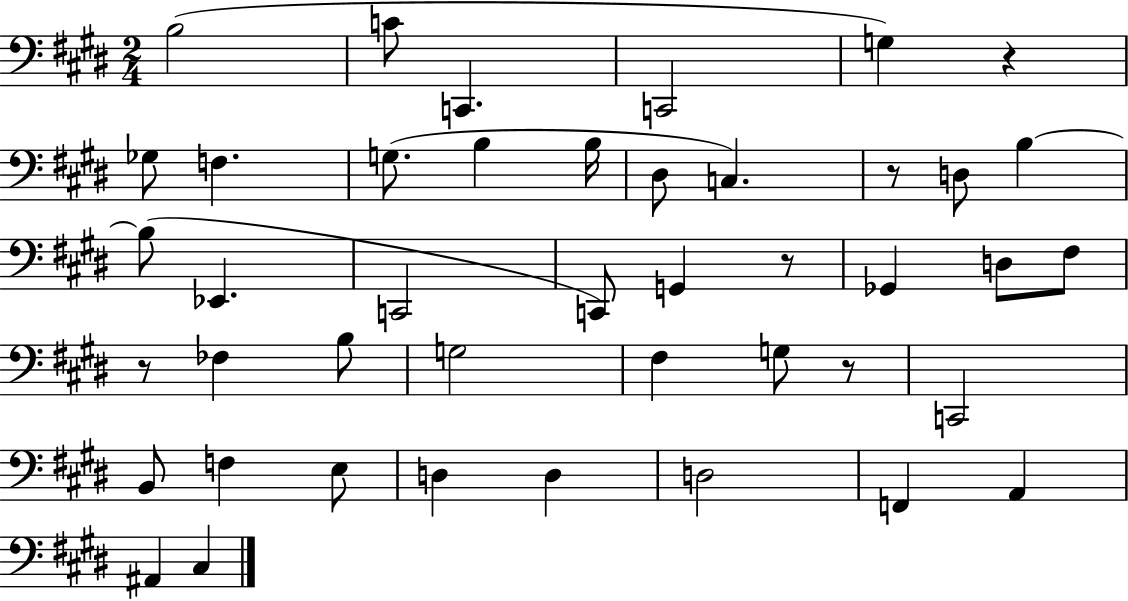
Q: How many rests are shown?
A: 5